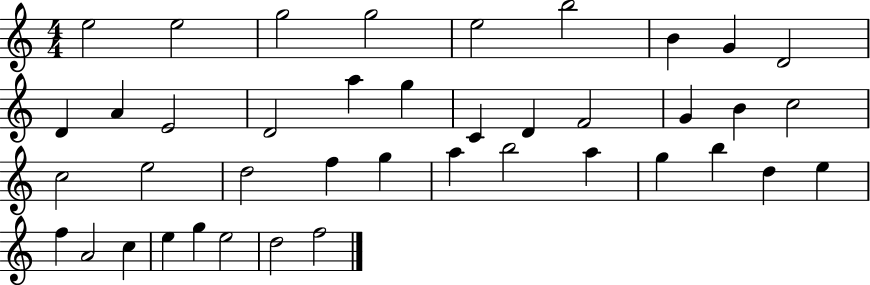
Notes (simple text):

E5/h E5/h G5/h G5/h E5/h B5/h B4/q G4/q D4/h D4/q A4/q E4/h D4/h A5/q G5/q C4/q D4/q F4/h G4/q B4/q C5/h C5/h E5/h D5/h F5/q G5/q A5/q B5/h A5/q G5/q B5/q D5/q E5/q F5/q A4/h C5/q E5/q G5/q E5/h D5/h F5/h